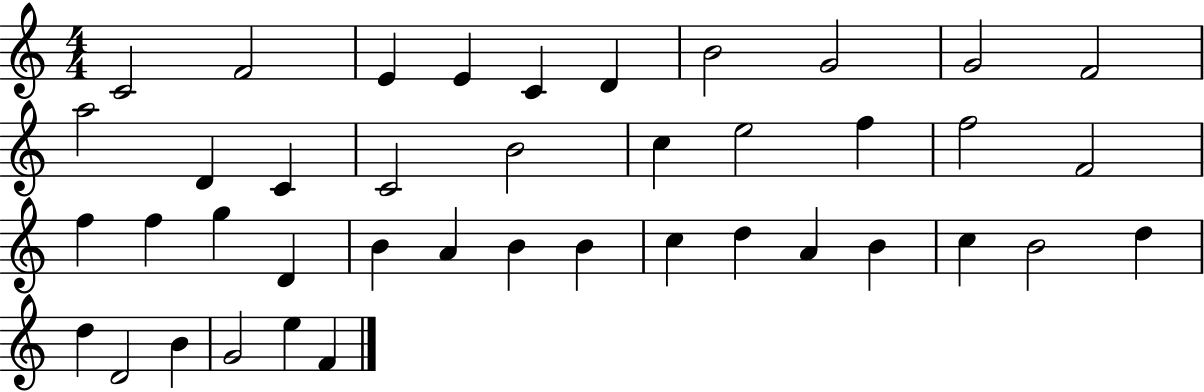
X:1
T:
M:4/4
L:1/8
K:C
C4 F4 | E2 E2 C2 D2 | B4 G4 | G4 F4 |
a4 D2 C2 | C4 B4 | c2 e4 f2 | f4 F4 |
f2 f2 g2 D2 | B2 A2 B2 B2 | c2 d2 A2 B2 | c2 B4 d2 |
d2 D4 B2 | G4 e2 F2 |]